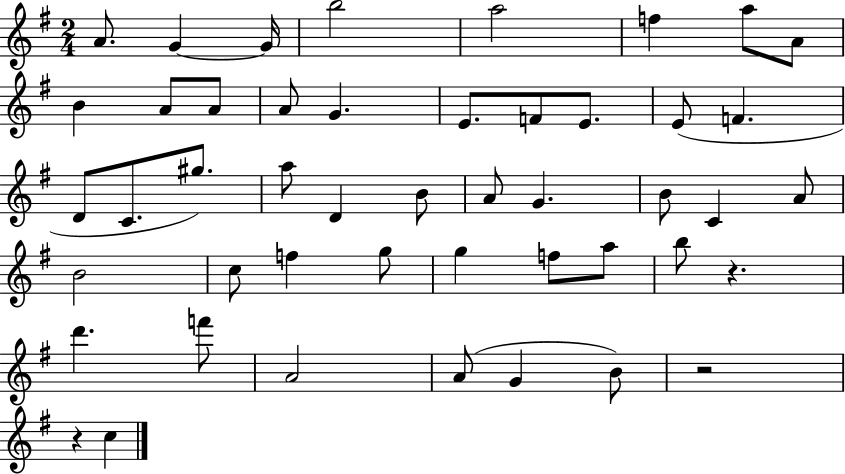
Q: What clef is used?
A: treble